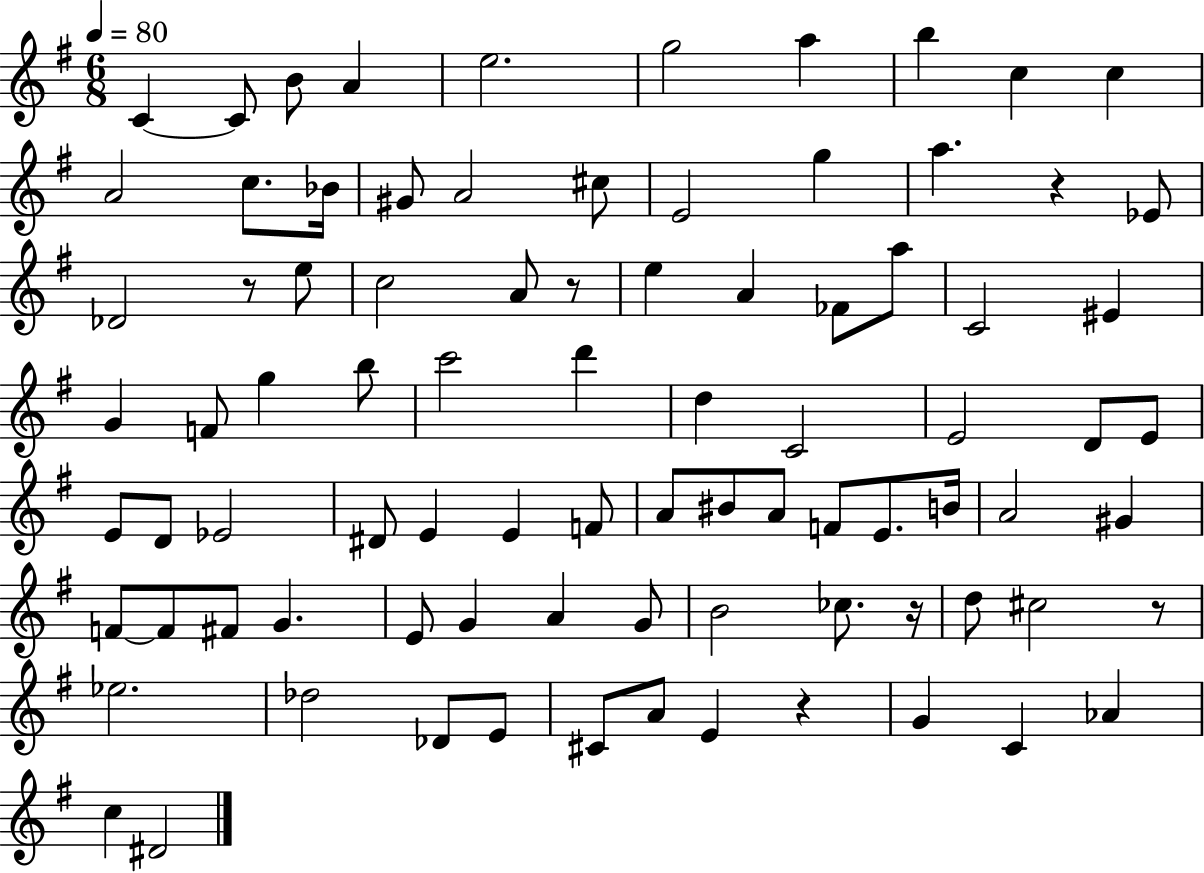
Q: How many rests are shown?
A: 6